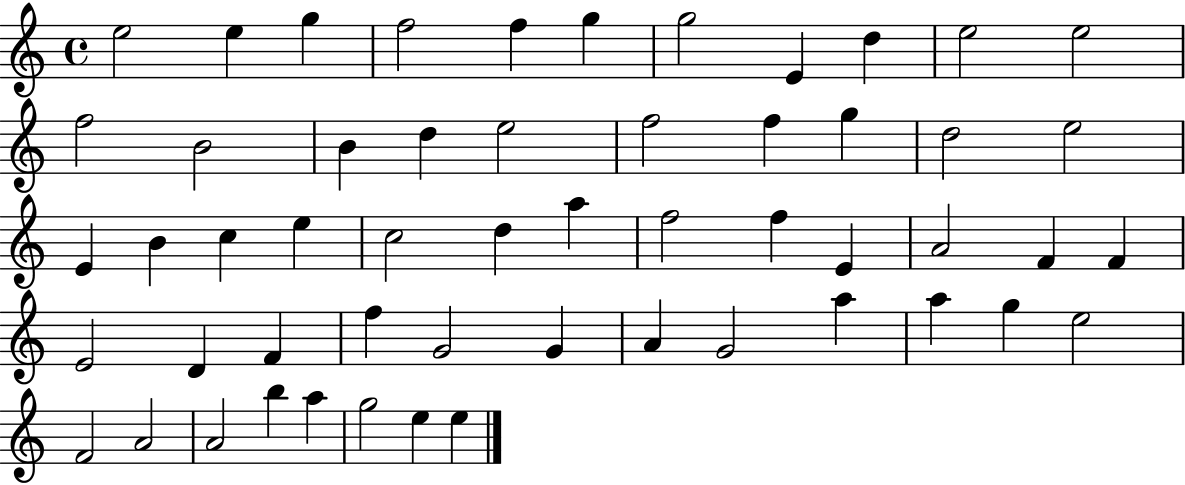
X:1
T:
M:C
L:1/8
K:C
e4 e2 g2 | f4 f2 g2 | g4 E2 d2 | e4 e4 |
f4 B4 | B2 d2 e4 | f4 f2 g2 | d4 e4 |
E2 B2 c2 e2 | c4 d2 a2 | f4 f2 E2 | A4 F2 F2 |
E4 D2 F2 | f2 G4 G2 | A2 G4 a2 | a2 g2 e4 |
F4 A4 | A4 b2 a2 | g4 e2 e2 |]